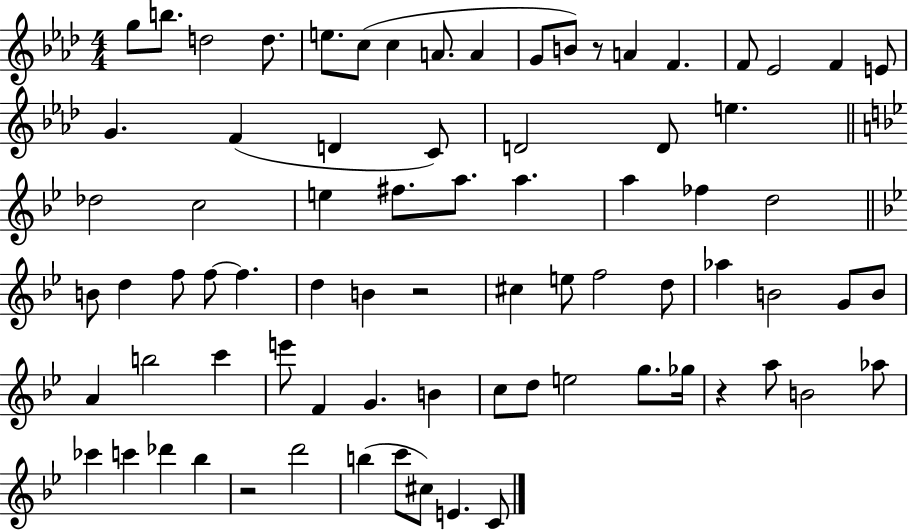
X:1
T:
M:4/4
L:1/8
K:Ab
g =b3/2 =d4 =d3/2 | =e3/2 (c c2 =A3/2 =A2 | G =B) z =A2 F3 | F E4 F2 =E |
G3 (F2 =D2 C) | =D4 =D =e3 ||
K:Bb
_d4 c4 | =e2 ^f3/2 a3/2 a3 | a2 _f2 d4 ||
K:Bb
=B d2 f f- f3 | d2 =B2 z4 | ^c2 =e f4 d | _a2 =B4 G =B |
A2 =b4 c'2 | =e' F2 G3 =B2 | c d =e4 g3/2 _g/2 | z2 a =B4 _a |
_c'2 =c'2 _d'2 b2 | z4 d'4 | (=b2 c' ^c) =E3 =C |]